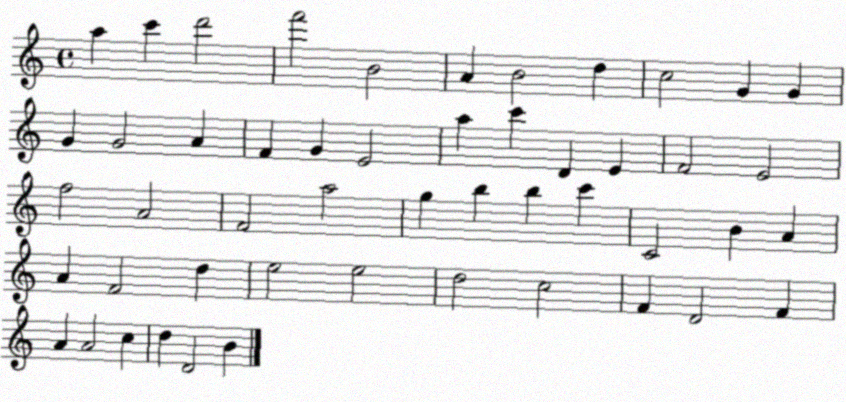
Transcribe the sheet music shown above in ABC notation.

X:1
T:
M:C
L:1/8
K:C
a2 c'2 d'4 | f'4 B4 | A2 B4 d2 | c4 G2 G2 |
G2 G4 A2 | F2 G2 E4 | a2 c'2 D2 E2 | F4 E4 |
f4 A4 | F4 a4 | g2 b2 b2 c'2 | C4 B2 A2 |
A2 F4 d2 | e4 e4 | d4 c4 | F2 D4 F2 |
A2 A4 c2 | d2 D4 B2 |]